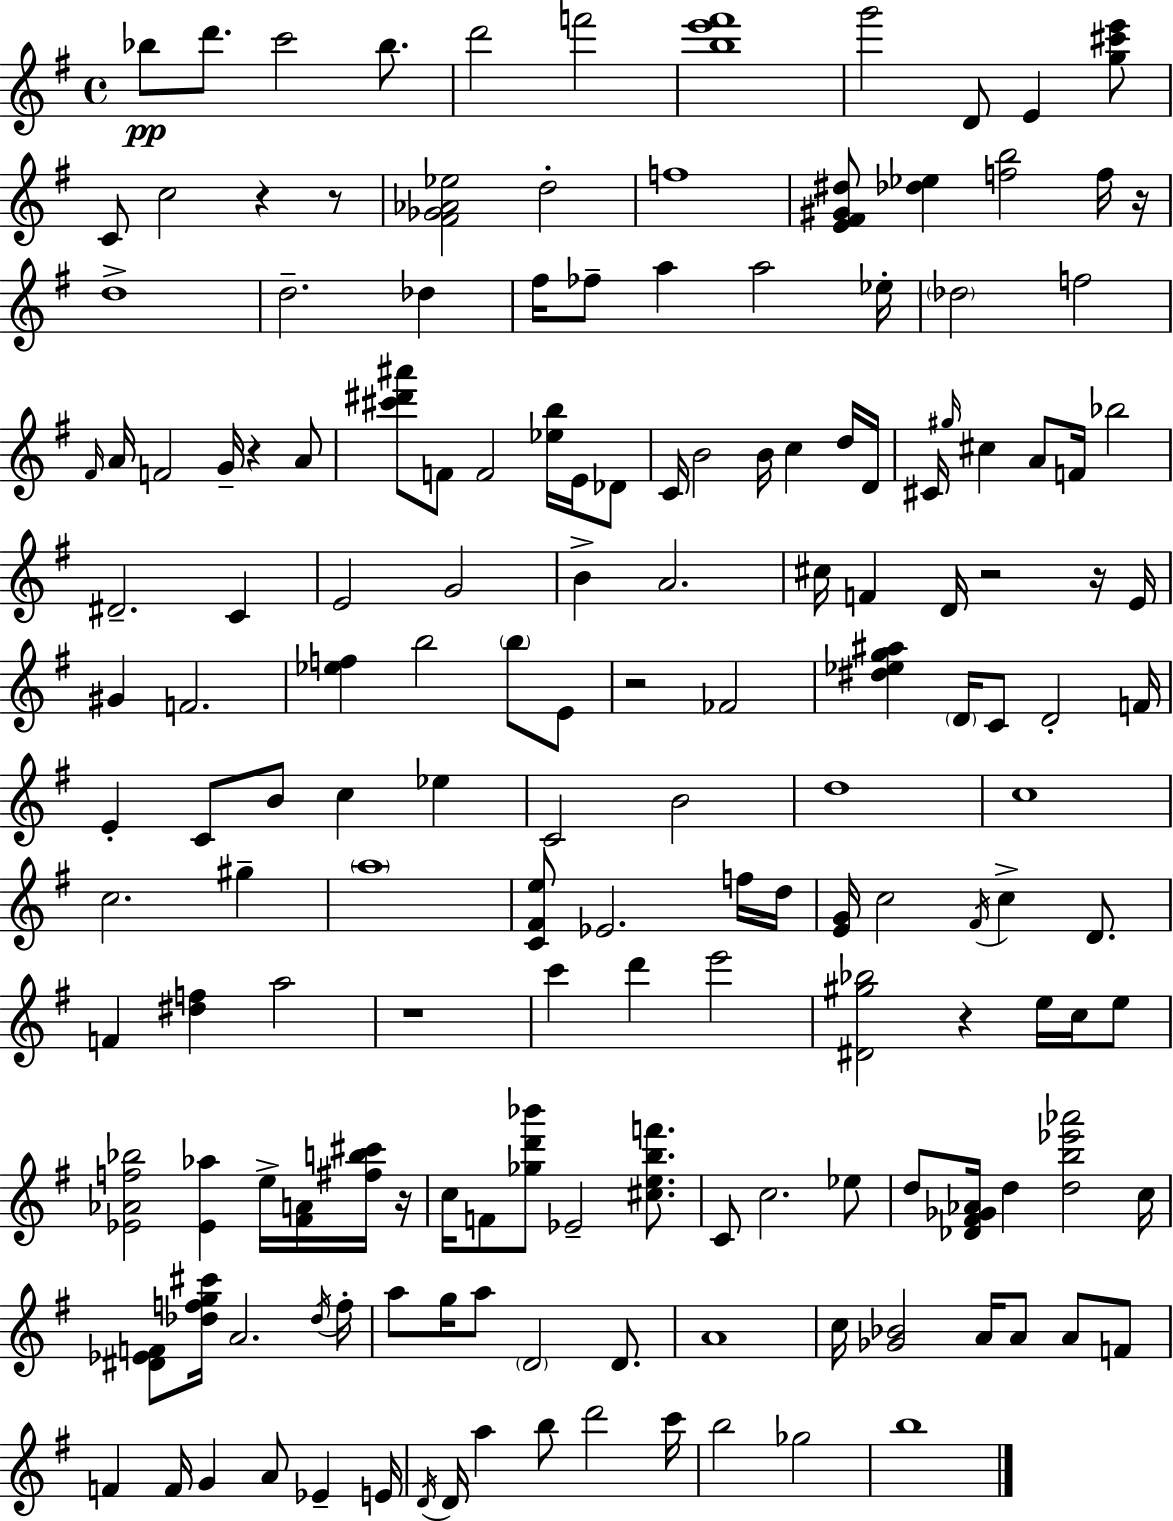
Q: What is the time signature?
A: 4/4